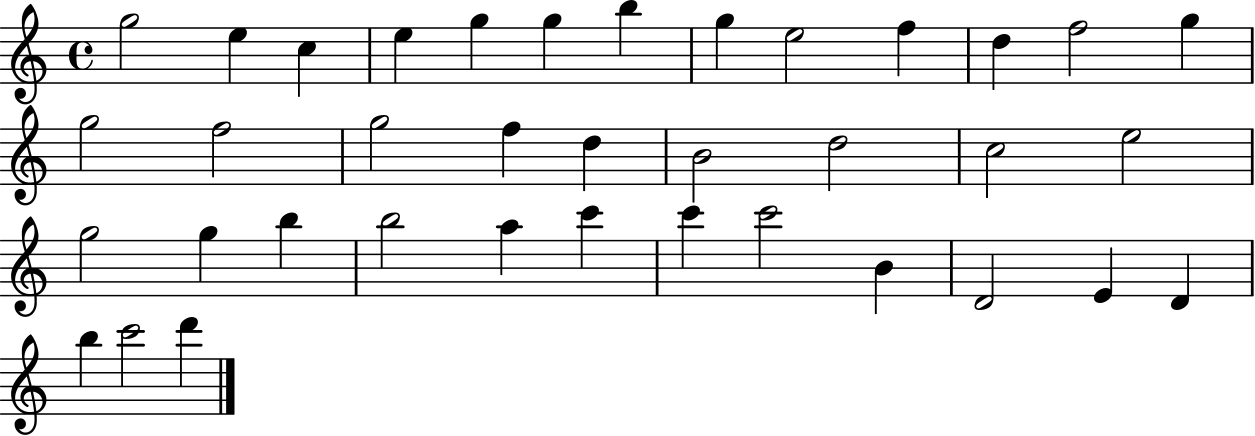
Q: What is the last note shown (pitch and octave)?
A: D6